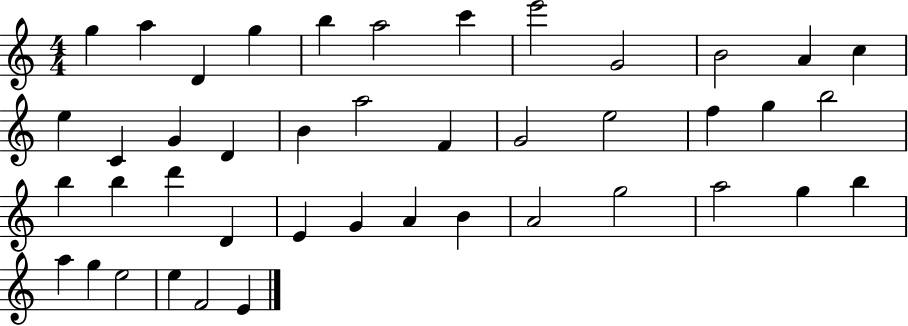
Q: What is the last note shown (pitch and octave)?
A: E4